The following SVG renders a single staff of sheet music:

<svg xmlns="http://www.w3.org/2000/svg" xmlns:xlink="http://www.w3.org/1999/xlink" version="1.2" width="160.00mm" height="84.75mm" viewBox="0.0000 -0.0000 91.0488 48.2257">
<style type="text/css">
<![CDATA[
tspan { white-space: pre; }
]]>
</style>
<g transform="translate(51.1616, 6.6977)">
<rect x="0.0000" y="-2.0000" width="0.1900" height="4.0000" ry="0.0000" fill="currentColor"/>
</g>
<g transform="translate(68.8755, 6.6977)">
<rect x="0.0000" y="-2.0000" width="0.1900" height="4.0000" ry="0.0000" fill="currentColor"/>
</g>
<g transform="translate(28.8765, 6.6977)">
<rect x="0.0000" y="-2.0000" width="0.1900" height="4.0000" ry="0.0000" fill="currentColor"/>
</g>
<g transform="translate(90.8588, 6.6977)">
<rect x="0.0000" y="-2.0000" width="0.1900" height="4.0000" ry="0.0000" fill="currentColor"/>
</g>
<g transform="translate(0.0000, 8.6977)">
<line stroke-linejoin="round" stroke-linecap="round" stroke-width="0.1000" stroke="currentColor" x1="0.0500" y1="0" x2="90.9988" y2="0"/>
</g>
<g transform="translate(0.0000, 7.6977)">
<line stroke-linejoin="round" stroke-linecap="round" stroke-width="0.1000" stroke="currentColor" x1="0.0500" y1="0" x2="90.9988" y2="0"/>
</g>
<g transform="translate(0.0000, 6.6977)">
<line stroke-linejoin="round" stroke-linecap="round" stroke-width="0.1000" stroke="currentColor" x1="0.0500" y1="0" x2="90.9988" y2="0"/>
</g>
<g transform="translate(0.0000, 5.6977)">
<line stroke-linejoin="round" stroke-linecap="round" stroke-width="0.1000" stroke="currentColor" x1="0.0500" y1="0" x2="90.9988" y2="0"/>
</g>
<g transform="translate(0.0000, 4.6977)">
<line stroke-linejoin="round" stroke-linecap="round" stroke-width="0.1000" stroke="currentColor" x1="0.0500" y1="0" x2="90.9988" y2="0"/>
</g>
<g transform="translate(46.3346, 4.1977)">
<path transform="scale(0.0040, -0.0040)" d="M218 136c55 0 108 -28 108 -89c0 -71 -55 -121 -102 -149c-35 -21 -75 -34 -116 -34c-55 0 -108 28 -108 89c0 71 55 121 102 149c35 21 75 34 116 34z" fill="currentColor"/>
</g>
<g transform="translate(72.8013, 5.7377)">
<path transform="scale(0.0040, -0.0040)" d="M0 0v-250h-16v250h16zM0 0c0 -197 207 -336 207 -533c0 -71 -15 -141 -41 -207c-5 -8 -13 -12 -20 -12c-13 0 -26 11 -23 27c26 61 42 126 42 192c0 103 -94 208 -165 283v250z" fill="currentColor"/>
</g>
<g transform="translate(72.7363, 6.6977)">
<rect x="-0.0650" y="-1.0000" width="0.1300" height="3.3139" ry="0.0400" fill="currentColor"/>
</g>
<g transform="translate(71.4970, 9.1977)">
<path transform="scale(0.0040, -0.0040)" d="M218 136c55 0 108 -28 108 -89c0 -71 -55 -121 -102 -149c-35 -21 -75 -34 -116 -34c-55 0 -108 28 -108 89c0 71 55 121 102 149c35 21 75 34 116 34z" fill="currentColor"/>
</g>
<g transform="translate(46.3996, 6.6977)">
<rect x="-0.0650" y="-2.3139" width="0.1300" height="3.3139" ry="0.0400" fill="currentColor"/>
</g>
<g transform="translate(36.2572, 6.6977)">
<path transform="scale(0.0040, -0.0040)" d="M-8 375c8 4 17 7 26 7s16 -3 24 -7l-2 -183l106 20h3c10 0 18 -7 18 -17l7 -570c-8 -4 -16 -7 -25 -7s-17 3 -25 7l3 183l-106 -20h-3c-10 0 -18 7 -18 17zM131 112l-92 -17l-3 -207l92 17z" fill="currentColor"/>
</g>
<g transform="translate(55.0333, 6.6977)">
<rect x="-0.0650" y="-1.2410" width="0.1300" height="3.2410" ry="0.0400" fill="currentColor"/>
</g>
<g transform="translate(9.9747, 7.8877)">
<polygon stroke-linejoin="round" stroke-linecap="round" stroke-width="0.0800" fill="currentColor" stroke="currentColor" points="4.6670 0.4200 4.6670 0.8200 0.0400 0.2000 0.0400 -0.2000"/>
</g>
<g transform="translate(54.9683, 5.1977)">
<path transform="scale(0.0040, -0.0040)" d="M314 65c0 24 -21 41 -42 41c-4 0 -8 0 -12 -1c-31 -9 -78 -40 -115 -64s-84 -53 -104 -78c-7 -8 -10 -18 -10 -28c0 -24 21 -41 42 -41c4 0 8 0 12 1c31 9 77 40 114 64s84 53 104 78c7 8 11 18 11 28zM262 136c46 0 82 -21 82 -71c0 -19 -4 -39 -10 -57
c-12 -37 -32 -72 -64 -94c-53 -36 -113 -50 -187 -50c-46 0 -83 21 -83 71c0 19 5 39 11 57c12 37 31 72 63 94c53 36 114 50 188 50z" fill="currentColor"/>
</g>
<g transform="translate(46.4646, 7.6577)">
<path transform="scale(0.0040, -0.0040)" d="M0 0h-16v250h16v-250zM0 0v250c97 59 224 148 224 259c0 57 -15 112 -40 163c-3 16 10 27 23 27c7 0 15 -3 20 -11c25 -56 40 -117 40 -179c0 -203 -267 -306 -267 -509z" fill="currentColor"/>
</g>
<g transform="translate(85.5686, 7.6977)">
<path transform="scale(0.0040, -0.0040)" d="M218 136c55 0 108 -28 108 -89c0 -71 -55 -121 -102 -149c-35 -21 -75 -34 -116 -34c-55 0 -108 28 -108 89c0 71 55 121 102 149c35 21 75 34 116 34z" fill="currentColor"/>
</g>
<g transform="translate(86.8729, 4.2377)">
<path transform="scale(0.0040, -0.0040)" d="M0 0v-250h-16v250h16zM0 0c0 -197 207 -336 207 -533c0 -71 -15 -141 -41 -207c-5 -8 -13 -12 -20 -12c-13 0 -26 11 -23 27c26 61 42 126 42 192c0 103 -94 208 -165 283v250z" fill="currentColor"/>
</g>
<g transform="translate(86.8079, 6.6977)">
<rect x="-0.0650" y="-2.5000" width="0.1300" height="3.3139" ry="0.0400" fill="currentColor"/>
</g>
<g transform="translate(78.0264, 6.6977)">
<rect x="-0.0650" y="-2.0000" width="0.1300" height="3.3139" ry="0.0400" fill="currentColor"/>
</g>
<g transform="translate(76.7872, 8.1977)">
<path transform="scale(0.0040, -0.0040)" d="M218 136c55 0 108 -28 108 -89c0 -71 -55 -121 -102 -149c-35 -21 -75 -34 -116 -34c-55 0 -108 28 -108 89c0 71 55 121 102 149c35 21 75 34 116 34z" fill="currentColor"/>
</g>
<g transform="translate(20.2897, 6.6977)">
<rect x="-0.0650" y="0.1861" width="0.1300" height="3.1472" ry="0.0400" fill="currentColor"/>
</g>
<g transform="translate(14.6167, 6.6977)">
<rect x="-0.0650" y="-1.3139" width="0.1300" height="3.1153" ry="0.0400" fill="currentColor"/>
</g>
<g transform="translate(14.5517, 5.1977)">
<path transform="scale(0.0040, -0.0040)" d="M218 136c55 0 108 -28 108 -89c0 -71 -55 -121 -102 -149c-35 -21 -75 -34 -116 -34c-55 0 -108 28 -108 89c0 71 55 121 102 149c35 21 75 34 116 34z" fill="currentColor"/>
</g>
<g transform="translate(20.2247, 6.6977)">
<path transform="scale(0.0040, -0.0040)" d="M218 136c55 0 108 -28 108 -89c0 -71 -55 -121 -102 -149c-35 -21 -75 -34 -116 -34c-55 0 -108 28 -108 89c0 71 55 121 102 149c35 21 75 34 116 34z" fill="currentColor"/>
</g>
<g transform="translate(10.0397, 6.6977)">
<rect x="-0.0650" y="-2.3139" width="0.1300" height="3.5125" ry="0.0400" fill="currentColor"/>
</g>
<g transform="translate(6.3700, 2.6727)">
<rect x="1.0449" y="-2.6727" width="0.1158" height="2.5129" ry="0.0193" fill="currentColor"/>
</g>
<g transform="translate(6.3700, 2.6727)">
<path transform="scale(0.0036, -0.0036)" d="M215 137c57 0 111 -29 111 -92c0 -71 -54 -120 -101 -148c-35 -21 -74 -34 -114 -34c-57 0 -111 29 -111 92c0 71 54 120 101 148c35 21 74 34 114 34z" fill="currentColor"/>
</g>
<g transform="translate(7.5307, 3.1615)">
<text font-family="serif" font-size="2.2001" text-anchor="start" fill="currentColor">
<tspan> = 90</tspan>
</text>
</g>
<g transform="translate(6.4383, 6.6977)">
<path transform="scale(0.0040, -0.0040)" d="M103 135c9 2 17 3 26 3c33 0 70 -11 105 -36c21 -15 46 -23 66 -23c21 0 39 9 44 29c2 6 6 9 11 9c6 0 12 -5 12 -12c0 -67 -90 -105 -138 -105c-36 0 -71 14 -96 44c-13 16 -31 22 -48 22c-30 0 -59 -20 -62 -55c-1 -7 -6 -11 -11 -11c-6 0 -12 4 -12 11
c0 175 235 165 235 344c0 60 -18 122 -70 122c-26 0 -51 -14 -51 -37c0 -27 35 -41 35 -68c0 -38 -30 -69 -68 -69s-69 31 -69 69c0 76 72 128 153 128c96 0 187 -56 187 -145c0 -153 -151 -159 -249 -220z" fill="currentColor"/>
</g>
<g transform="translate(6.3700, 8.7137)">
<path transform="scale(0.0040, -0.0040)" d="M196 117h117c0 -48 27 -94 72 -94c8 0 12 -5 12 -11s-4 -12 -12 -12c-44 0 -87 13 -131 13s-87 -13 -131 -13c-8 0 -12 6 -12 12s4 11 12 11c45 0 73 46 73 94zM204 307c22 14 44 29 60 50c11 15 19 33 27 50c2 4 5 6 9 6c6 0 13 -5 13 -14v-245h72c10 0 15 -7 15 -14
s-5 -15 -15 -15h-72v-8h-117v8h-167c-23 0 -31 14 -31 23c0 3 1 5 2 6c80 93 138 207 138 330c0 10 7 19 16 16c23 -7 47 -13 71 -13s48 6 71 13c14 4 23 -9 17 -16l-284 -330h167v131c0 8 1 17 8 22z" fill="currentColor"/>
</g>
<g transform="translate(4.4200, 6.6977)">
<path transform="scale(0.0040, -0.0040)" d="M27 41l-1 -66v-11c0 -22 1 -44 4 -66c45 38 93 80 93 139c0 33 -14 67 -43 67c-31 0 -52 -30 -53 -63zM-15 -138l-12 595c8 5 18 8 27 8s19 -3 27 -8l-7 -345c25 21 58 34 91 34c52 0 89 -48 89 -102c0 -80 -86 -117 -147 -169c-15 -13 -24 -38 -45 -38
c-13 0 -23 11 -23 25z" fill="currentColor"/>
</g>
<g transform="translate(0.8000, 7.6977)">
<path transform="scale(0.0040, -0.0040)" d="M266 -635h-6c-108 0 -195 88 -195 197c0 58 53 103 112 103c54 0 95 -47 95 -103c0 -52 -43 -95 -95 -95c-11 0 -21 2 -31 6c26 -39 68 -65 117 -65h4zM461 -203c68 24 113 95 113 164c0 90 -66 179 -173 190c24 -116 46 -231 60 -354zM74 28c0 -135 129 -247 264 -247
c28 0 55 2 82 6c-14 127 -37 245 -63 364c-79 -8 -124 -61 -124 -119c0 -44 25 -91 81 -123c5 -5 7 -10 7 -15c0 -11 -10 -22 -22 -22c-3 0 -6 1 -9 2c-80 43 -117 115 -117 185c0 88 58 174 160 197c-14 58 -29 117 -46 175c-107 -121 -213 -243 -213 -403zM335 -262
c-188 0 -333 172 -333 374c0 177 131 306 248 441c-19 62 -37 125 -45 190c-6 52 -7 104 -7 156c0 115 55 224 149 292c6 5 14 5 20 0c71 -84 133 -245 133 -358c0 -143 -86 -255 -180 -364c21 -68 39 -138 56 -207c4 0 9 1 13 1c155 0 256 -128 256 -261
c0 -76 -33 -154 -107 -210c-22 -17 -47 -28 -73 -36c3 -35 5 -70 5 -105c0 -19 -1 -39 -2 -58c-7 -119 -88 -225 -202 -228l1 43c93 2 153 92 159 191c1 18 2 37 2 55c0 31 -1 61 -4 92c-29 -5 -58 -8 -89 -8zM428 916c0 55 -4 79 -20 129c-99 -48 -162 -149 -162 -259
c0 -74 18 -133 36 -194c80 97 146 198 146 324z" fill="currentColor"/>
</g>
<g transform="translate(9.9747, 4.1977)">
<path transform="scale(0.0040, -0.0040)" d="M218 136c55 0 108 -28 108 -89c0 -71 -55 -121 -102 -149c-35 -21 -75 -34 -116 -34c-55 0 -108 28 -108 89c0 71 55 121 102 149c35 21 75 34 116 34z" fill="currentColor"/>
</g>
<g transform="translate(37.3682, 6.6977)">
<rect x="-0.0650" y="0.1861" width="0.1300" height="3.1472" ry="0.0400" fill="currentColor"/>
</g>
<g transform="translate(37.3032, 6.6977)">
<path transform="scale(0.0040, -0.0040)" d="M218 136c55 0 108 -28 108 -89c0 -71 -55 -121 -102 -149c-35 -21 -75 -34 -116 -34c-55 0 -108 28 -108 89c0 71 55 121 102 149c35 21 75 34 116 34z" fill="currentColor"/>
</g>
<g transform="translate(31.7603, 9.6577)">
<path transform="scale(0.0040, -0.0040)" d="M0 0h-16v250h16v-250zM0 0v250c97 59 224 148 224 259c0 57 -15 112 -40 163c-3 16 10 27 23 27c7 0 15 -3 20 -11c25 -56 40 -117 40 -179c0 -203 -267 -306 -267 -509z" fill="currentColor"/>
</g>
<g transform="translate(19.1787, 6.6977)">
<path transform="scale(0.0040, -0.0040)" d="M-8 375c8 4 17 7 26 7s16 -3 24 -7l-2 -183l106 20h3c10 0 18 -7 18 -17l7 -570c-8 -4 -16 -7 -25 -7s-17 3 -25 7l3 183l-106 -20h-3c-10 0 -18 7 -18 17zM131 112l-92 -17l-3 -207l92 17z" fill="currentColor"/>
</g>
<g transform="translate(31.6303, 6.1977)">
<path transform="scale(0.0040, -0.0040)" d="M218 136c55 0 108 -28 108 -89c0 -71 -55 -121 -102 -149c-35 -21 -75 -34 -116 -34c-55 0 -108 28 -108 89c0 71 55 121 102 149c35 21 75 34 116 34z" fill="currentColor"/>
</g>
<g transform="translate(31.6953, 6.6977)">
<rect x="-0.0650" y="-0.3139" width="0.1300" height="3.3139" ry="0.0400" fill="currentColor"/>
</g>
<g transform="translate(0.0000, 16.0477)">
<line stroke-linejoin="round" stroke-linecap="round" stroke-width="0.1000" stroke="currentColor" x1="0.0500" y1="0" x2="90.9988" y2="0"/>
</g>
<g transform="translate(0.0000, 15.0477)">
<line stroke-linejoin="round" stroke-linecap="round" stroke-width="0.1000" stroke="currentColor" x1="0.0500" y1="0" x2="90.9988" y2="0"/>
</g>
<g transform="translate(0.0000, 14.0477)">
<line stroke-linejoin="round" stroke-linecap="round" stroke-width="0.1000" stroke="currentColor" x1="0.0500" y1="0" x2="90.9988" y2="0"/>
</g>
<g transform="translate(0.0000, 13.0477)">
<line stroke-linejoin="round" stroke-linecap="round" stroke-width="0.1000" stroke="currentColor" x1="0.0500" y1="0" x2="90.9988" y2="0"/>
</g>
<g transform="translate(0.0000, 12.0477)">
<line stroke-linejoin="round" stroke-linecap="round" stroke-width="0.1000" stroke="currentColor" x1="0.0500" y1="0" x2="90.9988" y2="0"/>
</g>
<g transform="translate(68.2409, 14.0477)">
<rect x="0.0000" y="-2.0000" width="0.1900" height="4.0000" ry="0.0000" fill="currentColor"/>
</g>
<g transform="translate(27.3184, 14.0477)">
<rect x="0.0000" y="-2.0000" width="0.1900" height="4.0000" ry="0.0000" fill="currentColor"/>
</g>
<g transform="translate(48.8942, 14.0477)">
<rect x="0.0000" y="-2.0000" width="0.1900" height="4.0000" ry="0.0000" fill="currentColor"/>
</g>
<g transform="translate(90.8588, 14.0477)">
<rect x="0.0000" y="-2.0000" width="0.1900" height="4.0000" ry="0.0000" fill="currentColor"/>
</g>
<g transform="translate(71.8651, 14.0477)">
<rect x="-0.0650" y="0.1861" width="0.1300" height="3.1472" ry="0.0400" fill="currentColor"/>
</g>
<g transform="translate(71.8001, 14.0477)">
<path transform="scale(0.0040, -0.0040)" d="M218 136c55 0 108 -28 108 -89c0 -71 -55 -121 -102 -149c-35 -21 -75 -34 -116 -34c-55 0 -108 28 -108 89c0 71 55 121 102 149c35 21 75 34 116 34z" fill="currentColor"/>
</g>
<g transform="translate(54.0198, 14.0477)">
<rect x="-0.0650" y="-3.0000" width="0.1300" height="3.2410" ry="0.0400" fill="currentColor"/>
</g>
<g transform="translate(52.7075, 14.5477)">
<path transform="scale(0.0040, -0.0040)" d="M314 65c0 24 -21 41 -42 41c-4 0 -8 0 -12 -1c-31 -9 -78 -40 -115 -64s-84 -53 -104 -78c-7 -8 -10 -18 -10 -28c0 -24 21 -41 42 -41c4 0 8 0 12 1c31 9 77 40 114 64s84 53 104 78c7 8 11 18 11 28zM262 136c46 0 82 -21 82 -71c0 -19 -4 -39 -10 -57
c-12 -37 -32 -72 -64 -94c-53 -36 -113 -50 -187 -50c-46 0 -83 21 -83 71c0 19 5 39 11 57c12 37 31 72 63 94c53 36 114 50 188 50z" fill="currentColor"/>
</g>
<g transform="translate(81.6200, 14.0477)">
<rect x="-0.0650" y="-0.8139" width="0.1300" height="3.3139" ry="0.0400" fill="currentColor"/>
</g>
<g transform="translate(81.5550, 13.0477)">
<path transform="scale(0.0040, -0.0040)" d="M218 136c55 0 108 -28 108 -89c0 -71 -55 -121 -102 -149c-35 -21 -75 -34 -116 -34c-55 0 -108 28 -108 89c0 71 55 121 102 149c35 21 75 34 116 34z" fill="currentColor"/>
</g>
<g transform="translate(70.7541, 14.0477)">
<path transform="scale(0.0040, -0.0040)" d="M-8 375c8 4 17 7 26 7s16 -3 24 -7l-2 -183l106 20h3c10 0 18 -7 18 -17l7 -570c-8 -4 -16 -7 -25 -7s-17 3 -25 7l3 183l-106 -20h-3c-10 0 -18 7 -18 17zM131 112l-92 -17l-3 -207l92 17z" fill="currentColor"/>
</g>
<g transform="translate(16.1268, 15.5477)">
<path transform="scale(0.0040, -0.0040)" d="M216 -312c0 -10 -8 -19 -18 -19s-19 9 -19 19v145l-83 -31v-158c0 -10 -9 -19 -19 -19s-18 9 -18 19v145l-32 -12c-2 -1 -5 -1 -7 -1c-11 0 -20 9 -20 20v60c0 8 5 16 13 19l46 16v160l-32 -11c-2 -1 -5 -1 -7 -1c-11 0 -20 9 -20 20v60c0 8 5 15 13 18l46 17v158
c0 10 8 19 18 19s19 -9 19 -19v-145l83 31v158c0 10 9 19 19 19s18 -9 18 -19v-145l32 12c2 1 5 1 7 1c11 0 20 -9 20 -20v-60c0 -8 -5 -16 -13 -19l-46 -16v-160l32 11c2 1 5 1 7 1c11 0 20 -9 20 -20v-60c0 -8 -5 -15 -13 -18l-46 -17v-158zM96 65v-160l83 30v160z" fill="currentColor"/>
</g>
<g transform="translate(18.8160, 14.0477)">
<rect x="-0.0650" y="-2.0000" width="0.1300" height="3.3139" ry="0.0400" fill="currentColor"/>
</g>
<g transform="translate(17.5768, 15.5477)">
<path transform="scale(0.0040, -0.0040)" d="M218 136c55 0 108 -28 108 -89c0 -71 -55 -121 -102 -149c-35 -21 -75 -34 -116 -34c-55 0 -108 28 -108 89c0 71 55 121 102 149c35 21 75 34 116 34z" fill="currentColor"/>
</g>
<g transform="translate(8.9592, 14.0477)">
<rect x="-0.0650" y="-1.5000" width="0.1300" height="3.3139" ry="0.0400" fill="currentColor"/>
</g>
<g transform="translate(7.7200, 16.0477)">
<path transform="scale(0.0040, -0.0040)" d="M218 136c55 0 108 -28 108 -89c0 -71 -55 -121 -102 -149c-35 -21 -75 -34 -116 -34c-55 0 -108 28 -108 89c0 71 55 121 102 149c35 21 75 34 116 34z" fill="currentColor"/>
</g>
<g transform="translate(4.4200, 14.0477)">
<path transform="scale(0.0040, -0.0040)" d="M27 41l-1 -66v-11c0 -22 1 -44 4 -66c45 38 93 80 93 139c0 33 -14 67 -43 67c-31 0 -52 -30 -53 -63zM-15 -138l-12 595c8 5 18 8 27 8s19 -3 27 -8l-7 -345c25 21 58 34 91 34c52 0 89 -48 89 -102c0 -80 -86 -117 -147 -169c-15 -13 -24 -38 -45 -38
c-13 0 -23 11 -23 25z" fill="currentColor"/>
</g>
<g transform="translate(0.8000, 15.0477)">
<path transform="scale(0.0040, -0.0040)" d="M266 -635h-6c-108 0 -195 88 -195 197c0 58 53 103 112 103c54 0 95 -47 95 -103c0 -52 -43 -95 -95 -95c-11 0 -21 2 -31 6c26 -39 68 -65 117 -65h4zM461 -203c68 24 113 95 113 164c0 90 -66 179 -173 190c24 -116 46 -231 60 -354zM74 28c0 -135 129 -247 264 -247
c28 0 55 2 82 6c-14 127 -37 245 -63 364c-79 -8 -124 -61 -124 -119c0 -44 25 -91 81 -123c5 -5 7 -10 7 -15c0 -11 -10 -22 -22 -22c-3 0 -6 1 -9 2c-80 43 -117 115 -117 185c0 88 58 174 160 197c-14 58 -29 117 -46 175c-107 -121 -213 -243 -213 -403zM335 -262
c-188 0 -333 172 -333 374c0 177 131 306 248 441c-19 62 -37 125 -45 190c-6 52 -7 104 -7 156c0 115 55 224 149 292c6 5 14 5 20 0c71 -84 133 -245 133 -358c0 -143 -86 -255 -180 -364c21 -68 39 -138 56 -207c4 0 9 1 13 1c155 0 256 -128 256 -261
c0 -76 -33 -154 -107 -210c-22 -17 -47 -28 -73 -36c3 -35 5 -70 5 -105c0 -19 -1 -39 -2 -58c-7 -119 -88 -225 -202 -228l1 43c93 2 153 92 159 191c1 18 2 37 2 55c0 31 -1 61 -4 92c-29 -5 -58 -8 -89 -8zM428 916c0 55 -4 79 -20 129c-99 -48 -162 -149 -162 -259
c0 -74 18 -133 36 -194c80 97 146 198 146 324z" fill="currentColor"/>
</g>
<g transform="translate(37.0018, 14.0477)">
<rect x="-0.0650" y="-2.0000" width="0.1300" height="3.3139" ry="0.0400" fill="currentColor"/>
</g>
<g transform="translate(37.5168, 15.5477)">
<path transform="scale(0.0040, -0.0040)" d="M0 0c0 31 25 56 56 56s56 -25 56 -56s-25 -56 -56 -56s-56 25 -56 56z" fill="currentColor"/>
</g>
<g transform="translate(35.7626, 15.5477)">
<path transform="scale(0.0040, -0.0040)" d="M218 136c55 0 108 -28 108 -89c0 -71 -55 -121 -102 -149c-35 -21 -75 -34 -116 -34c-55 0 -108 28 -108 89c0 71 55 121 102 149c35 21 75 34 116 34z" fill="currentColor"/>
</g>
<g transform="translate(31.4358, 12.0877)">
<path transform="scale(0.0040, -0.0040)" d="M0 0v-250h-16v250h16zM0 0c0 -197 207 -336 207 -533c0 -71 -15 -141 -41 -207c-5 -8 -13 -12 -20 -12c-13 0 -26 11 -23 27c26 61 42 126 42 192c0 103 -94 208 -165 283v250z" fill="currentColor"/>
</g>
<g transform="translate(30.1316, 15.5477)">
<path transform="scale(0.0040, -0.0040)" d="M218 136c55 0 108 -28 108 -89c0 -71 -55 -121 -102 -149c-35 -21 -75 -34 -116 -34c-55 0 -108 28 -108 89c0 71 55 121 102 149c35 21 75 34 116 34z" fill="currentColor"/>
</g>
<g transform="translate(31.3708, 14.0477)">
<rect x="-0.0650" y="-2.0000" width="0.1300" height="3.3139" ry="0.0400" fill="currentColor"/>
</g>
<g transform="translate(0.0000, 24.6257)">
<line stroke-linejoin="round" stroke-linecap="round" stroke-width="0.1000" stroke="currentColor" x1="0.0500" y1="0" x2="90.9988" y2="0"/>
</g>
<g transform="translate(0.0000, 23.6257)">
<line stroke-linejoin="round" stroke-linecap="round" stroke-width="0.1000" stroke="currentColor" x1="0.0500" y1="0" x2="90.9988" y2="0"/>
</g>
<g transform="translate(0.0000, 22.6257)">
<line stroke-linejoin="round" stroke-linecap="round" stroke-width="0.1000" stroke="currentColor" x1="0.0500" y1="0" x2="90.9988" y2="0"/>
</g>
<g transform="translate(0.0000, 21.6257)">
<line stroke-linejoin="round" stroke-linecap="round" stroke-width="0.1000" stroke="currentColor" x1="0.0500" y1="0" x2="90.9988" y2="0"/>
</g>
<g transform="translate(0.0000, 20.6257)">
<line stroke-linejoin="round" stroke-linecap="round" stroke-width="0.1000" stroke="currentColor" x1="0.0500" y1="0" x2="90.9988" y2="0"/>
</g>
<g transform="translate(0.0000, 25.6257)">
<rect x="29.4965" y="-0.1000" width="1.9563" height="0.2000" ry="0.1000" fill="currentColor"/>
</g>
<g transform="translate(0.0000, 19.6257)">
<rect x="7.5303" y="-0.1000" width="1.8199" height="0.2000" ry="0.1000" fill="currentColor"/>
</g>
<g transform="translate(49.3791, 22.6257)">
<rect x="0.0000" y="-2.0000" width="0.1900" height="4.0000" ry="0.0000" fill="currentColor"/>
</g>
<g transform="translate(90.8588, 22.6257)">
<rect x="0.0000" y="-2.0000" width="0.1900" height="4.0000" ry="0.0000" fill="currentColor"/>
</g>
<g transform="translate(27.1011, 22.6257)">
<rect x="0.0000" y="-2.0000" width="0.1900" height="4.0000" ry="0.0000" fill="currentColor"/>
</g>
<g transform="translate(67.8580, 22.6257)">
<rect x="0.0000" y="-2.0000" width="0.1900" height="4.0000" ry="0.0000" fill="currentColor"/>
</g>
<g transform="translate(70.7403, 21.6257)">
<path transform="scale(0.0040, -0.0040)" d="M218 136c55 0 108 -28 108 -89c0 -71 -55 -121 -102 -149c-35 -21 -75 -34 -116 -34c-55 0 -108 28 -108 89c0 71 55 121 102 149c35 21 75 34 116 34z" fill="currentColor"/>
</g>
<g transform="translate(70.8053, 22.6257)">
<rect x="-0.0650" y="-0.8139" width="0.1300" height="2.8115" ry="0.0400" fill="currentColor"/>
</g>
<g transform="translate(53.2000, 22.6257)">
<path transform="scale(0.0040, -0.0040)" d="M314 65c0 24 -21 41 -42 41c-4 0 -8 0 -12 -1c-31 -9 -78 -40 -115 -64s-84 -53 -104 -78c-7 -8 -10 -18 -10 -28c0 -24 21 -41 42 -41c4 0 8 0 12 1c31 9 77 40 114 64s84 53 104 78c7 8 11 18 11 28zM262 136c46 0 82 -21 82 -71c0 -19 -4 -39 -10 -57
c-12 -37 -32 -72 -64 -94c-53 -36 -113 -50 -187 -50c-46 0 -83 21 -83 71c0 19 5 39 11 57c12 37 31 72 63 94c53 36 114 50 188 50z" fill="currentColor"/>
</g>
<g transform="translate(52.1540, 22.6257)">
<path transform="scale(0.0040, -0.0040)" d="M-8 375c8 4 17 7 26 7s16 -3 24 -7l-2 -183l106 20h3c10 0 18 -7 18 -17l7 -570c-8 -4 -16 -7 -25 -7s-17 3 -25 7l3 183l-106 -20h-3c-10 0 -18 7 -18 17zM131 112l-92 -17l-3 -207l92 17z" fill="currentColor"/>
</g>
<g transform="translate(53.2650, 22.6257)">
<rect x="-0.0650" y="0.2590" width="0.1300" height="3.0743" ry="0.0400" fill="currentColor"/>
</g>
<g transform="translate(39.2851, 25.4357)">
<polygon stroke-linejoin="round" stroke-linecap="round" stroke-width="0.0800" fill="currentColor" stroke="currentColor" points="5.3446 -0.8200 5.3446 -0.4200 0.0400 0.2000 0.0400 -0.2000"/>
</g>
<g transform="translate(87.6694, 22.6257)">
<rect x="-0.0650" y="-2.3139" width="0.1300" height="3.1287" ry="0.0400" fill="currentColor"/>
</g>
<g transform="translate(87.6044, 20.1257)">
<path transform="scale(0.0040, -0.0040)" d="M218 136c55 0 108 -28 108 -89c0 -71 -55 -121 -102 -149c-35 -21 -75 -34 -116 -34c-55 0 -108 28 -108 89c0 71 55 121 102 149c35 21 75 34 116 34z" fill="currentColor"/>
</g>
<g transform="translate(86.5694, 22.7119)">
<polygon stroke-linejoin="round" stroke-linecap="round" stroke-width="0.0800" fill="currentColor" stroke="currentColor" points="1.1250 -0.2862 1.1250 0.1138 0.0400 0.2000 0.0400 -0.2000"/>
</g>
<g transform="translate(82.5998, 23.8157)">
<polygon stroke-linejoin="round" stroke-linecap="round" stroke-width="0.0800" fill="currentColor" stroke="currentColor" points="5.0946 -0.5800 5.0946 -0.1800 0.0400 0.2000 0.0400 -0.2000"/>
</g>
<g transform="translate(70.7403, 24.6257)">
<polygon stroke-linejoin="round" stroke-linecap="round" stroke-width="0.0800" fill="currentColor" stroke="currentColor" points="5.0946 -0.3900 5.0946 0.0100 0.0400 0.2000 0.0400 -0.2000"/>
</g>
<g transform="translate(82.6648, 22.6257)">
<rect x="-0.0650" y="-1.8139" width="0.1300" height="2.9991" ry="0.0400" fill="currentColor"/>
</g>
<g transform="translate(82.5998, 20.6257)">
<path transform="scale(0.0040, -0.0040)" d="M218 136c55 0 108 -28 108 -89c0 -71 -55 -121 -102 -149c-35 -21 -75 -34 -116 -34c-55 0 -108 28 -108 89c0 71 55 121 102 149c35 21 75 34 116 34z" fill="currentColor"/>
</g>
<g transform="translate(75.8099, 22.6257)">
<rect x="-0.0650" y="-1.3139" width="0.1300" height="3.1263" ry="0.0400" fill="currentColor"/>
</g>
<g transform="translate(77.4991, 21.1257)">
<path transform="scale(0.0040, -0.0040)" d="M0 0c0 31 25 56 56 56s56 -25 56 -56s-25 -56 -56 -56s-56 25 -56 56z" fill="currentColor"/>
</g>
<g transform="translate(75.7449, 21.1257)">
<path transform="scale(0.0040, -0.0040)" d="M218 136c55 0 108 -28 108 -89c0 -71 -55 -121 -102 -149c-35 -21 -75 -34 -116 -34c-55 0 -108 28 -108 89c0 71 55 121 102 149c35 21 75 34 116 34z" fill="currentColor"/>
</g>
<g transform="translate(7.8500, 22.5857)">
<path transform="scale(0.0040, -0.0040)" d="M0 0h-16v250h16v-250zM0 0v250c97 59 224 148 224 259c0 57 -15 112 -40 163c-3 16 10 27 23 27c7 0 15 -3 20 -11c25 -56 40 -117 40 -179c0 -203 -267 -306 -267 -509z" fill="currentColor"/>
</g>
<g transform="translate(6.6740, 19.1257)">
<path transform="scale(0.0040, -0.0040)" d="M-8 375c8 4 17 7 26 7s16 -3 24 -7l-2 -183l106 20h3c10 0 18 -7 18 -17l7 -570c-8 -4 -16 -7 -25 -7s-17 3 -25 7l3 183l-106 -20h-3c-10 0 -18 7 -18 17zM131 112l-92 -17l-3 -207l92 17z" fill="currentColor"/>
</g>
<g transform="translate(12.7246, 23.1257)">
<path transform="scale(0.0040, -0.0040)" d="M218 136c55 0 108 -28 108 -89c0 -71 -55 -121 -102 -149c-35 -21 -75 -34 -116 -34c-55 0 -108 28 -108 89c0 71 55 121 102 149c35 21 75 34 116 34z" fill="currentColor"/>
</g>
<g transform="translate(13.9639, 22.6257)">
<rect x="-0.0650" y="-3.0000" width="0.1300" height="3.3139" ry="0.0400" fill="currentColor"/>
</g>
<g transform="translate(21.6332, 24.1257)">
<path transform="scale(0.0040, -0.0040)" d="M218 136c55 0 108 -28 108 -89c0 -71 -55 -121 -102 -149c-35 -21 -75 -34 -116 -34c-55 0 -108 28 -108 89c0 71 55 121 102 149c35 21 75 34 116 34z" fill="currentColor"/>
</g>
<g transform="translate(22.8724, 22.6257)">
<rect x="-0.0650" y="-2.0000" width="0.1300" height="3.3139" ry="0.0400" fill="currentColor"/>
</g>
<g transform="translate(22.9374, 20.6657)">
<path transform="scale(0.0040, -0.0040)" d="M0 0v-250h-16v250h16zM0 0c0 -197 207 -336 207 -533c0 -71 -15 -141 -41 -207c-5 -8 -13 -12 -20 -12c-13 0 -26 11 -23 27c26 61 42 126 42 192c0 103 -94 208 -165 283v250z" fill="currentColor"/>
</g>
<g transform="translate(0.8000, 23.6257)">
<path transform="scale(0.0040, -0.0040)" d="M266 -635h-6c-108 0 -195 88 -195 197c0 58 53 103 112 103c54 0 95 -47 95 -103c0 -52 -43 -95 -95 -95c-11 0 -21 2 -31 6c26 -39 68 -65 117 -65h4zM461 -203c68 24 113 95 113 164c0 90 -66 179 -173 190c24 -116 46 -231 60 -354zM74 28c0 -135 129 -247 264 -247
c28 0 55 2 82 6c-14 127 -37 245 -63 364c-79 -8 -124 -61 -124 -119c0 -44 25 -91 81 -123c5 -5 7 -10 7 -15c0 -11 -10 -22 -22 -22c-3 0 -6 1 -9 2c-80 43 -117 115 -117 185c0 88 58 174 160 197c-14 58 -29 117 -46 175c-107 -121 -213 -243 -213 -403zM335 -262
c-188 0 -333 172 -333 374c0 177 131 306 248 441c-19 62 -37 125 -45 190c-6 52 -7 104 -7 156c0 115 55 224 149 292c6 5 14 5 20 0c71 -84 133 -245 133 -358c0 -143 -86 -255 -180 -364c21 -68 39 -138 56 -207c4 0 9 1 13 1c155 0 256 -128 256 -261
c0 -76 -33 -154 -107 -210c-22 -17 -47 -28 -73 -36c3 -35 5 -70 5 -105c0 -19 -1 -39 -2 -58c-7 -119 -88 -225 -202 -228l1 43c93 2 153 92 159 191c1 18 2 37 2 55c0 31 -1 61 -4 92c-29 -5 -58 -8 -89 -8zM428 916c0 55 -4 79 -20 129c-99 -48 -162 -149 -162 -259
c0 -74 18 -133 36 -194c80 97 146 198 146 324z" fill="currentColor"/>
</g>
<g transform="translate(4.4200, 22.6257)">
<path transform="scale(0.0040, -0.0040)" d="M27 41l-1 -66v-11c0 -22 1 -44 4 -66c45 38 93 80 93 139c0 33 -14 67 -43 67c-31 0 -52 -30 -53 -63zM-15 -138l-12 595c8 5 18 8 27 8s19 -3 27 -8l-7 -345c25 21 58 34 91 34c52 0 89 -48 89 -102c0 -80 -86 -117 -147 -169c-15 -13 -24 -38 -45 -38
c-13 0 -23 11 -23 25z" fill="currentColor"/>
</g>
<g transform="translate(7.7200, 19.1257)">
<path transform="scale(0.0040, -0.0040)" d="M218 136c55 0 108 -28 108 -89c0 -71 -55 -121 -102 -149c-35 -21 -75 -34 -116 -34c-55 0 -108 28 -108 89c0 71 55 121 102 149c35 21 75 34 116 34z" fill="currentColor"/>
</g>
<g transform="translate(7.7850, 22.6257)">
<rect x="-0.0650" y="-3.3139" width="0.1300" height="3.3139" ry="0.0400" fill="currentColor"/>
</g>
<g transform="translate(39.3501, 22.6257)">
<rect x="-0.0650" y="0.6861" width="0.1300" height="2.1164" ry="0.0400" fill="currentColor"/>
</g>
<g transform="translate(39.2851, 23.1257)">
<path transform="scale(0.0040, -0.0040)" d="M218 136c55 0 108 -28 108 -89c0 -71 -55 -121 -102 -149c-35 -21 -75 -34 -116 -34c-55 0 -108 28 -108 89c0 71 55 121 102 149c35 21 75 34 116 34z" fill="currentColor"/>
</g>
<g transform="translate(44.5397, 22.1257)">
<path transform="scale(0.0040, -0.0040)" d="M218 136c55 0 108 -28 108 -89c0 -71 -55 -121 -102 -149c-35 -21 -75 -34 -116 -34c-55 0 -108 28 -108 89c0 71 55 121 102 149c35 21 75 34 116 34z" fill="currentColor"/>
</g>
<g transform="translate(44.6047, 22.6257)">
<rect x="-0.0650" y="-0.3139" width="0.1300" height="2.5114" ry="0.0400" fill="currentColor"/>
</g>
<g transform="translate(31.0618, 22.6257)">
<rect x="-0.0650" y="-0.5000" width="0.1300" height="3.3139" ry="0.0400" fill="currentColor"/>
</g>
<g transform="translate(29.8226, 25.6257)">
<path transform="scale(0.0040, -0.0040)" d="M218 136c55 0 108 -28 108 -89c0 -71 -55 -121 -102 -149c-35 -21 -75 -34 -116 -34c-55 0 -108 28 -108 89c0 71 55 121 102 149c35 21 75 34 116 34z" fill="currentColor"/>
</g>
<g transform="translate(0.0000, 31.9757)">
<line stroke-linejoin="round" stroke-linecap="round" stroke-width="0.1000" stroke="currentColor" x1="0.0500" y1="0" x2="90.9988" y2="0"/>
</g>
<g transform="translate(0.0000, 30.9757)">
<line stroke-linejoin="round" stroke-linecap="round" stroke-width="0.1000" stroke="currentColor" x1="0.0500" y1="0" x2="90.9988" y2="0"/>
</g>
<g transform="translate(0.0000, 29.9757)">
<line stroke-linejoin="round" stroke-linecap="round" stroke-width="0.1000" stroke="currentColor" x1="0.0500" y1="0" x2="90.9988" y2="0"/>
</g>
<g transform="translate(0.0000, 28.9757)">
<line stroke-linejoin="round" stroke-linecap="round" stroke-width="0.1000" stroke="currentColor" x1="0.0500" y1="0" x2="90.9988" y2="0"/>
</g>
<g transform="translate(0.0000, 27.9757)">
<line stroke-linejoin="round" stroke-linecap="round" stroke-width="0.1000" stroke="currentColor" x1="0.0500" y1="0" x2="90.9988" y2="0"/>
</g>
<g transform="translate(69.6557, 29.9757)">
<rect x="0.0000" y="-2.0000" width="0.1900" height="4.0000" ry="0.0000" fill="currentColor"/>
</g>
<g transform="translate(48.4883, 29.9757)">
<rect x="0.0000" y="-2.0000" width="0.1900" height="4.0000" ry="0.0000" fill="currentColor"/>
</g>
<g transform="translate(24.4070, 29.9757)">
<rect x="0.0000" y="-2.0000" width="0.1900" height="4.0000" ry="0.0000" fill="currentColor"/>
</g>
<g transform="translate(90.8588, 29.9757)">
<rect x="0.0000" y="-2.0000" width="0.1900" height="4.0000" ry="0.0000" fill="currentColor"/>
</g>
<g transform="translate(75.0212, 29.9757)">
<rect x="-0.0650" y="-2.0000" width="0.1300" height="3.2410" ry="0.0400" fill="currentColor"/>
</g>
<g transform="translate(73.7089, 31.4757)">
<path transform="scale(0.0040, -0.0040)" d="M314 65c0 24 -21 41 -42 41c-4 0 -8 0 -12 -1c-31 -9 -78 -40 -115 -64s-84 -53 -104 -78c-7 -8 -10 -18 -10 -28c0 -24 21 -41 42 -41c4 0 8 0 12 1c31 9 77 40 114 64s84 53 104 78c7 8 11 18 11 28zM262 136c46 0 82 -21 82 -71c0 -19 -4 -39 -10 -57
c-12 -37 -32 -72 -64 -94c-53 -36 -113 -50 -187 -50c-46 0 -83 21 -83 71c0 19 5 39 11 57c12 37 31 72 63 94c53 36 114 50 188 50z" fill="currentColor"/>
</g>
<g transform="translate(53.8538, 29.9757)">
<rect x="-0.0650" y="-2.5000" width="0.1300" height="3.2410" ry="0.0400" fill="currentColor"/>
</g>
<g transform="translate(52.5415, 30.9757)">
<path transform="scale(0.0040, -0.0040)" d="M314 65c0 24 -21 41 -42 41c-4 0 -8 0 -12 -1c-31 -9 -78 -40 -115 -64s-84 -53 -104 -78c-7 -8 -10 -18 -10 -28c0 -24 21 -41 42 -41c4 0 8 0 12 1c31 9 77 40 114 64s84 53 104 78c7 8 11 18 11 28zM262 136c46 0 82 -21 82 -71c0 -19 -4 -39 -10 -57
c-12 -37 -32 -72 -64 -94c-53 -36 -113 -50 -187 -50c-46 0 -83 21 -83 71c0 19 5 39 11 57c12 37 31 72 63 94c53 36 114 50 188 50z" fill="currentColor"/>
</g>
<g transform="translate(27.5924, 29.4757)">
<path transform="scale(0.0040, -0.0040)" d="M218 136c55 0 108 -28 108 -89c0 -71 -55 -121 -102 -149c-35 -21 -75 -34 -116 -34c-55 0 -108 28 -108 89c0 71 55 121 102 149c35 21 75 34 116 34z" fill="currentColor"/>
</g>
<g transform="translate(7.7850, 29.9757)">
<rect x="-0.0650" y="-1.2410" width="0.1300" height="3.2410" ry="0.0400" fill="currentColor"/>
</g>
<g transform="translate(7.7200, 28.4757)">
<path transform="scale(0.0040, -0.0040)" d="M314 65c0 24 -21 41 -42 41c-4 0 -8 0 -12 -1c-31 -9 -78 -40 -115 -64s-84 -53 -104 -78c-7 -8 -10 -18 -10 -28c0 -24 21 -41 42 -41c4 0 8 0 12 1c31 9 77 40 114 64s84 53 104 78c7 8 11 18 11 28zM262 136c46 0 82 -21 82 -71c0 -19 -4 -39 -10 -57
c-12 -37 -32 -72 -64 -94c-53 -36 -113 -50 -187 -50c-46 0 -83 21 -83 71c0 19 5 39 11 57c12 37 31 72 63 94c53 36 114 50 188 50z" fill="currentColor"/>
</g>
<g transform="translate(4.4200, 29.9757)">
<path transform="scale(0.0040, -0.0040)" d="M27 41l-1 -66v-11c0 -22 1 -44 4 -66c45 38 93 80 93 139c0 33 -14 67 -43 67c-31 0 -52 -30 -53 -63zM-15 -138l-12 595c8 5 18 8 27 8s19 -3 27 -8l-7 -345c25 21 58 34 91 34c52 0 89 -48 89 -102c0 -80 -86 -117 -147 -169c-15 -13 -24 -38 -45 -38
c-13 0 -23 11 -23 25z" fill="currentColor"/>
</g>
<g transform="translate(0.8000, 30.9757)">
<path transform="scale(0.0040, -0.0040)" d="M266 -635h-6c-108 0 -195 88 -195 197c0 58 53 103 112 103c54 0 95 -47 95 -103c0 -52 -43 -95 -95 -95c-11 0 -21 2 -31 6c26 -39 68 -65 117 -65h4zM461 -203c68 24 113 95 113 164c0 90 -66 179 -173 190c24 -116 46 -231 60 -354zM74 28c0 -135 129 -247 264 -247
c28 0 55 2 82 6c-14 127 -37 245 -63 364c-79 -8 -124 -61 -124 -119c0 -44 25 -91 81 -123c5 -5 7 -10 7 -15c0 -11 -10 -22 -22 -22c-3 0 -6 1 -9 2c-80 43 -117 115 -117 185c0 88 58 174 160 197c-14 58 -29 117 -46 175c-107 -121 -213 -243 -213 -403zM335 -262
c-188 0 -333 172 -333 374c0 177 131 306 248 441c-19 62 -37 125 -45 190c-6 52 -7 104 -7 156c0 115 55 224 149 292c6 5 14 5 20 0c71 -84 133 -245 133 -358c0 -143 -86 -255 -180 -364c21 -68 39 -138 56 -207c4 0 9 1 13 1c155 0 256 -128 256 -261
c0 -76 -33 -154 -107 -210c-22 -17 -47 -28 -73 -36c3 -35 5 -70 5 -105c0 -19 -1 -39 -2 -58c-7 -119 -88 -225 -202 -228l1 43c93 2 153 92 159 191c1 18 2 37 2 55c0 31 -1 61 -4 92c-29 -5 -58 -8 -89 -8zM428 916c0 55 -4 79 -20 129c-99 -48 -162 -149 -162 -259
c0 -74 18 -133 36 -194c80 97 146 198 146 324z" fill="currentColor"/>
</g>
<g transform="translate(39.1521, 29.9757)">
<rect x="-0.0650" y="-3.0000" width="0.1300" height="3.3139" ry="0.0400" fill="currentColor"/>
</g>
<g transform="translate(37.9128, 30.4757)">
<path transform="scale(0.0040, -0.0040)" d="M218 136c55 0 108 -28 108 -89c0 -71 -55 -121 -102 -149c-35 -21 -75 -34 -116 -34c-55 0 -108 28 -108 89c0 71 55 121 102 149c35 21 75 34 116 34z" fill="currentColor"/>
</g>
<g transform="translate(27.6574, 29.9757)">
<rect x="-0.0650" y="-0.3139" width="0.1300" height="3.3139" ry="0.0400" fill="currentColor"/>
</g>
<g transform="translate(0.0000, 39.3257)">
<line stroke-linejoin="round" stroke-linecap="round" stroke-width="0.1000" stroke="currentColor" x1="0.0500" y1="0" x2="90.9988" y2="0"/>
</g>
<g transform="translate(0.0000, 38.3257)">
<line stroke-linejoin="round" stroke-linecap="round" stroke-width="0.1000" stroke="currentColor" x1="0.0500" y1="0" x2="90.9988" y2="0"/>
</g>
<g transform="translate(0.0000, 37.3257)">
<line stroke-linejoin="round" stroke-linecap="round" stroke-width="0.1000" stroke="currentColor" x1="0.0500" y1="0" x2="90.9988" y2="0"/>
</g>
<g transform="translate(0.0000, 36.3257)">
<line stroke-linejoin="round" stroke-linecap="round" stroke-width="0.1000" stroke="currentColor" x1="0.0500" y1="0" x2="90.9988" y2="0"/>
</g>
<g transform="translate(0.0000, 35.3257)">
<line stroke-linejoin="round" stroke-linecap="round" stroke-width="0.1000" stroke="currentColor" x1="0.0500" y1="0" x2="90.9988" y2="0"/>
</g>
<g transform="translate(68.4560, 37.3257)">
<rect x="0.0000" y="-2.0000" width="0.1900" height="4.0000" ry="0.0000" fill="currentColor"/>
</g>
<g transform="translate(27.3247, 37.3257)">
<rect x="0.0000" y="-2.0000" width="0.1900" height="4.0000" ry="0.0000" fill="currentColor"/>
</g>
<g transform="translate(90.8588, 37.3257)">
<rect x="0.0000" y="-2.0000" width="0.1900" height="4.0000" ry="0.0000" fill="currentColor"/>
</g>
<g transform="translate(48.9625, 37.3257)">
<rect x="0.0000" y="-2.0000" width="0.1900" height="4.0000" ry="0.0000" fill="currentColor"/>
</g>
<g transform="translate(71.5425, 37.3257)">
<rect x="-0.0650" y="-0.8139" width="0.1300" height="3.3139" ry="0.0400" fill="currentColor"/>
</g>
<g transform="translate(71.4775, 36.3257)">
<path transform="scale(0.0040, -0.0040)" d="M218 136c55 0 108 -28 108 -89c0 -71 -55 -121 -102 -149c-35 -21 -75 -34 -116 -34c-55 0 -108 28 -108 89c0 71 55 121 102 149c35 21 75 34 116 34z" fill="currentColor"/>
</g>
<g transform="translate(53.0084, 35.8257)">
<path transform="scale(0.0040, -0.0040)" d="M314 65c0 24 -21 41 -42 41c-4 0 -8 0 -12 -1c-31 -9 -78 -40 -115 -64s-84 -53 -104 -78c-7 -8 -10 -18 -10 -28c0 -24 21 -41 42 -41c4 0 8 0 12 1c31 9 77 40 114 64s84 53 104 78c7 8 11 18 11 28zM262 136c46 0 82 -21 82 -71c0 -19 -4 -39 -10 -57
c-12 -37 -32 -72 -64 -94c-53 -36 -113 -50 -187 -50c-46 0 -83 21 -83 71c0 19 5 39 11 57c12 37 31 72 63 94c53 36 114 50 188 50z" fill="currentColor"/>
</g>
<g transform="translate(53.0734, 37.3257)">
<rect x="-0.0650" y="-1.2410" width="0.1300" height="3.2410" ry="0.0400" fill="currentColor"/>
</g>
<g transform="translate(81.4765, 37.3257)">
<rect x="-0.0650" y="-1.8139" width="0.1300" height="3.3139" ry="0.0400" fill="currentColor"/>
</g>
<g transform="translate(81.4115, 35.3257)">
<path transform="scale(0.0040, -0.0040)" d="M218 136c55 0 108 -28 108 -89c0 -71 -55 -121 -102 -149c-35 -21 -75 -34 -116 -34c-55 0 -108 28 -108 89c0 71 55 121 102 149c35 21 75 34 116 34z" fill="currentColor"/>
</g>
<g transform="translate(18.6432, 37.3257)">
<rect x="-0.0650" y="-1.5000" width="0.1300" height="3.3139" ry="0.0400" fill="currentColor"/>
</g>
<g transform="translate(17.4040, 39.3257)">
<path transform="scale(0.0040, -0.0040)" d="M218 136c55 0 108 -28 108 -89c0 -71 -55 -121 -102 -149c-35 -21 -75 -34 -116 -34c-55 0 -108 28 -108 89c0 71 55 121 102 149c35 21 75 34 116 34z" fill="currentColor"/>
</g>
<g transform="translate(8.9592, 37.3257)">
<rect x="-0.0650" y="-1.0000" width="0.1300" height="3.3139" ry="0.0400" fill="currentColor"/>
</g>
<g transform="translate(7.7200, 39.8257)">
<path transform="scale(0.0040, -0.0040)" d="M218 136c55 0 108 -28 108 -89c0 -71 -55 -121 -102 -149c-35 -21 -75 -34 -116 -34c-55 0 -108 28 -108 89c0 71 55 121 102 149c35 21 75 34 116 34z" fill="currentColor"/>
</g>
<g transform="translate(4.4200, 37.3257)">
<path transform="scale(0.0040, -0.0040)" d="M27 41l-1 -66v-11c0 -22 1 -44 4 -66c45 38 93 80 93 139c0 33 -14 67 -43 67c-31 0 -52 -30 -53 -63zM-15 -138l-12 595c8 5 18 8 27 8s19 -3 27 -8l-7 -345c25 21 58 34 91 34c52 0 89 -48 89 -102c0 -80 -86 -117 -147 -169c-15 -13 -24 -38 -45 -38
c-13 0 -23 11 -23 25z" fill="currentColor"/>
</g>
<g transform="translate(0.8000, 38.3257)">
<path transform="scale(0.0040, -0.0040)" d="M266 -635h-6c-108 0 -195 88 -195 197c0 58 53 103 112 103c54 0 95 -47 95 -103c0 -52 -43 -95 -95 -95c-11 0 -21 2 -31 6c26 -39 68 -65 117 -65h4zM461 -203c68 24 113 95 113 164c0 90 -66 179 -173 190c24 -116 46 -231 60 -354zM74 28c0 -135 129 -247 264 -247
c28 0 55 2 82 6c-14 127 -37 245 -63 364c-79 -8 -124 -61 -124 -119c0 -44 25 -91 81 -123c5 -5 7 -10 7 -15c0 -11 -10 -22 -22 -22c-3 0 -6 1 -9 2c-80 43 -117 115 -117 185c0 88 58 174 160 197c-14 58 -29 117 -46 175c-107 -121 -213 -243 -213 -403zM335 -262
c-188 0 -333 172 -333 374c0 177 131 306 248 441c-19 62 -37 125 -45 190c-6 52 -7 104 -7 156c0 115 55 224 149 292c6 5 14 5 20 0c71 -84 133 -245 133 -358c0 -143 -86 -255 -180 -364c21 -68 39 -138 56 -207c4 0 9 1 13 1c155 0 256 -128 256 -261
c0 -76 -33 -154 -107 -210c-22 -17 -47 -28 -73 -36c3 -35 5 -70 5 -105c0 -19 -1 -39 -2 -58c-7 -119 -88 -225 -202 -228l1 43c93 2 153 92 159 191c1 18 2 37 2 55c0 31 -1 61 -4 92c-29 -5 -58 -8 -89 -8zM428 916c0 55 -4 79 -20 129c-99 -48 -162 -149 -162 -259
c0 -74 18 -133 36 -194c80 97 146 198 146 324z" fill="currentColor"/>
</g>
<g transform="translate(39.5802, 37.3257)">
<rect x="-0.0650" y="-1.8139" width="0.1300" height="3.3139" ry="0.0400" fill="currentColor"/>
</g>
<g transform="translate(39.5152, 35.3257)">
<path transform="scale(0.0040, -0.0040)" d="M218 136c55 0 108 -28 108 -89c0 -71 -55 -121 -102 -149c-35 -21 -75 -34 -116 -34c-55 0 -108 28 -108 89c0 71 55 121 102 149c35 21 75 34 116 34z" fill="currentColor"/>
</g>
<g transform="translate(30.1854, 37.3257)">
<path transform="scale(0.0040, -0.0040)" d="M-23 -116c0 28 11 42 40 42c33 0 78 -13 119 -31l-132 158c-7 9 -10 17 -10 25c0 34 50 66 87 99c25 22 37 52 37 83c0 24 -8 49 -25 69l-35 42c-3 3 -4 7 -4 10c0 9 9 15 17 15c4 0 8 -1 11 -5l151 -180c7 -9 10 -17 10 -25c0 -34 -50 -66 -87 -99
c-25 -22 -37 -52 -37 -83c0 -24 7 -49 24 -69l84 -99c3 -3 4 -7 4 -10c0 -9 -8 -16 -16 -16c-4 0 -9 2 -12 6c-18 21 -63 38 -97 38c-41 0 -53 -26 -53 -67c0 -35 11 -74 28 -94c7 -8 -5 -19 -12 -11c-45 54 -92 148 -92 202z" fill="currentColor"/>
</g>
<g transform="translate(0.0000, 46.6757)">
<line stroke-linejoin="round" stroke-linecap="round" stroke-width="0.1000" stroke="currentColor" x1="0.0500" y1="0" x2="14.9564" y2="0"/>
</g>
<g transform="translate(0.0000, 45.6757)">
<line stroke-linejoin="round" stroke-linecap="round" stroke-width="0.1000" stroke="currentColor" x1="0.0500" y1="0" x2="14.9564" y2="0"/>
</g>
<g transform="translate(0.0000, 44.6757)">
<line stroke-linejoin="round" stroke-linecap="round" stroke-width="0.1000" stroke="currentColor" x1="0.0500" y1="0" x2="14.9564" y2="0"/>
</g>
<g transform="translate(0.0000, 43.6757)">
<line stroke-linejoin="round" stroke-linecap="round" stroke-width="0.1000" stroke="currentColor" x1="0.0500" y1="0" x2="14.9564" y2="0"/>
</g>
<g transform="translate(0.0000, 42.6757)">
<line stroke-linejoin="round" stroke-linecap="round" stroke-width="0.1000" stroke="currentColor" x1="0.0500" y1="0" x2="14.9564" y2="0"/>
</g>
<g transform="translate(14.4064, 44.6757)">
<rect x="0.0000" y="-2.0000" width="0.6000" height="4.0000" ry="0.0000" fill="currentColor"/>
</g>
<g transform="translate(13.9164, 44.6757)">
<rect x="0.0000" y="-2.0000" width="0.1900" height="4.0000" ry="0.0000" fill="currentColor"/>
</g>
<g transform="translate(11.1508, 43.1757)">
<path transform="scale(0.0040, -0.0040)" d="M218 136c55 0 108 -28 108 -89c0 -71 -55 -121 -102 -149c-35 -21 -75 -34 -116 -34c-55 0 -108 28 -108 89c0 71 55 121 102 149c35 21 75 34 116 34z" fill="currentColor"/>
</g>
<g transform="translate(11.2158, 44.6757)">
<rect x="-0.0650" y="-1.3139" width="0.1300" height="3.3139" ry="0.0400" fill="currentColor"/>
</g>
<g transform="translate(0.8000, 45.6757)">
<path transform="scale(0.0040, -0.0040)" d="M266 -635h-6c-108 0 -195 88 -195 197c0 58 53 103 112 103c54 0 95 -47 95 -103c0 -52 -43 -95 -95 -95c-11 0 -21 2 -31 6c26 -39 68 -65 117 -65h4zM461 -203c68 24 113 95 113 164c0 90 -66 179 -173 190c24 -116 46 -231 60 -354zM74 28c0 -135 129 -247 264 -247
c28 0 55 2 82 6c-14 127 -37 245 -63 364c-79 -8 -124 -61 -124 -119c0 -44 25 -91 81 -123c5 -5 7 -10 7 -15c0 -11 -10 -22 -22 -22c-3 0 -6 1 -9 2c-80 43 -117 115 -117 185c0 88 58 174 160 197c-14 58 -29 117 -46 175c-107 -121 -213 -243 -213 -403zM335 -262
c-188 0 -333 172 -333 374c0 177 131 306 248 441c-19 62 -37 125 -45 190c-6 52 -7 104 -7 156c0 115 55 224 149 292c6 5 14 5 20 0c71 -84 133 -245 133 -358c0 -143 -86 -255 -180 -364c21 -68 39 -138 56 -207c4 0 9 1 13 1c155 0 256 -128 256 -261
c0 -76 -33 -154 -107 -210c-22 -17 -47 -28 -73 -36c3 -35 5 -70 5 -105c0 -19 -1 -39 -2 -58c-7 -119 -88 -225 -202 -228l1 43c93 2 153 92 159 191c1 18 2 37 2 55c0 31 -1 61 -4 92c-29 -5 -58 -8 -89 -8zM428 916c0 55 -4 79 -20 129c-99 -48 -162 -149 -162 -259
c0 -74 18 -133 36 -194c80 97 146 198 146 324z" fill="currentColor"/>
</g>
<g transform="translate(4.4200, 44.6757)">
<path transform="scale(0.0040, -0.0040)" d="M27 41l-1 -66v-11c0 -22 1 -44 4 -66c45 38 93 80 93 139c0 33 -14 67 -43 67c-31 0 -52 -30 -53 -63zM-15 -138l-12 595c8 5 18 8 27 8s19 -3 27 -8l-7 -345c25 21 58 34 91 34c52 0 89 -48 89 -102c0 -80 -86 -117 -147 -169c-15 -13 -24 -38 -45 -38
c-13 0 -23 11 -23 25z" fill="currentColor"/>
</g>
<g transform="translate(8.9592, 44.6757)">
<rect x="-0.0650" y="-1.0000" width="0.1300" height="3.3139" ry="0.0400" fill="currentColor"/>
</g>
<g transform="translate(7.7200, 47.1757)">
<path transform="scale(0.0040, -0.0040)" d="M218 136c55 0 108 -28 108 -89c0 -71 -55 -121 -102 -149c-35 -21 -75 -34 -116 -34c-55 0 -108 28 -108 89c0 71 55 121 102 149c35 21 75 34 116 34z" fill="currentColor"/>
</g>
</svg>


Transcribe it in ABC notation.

X:1
T:
M:2/4
L:1/8
Q:1/4=90
K:F
g e =B2 | c =B2 g | e4 | D F2 G |
E2 ^F2 | F F3 | A4 | =B2 d2 |
=b A2 F | C2 A c | =B4 | d e3/2 f g/2 |
e4 | c2 A2 | G4 | F4 |
D2 E2 | z2 f2 | e4 | d2 f2 |
D2 e2 |]